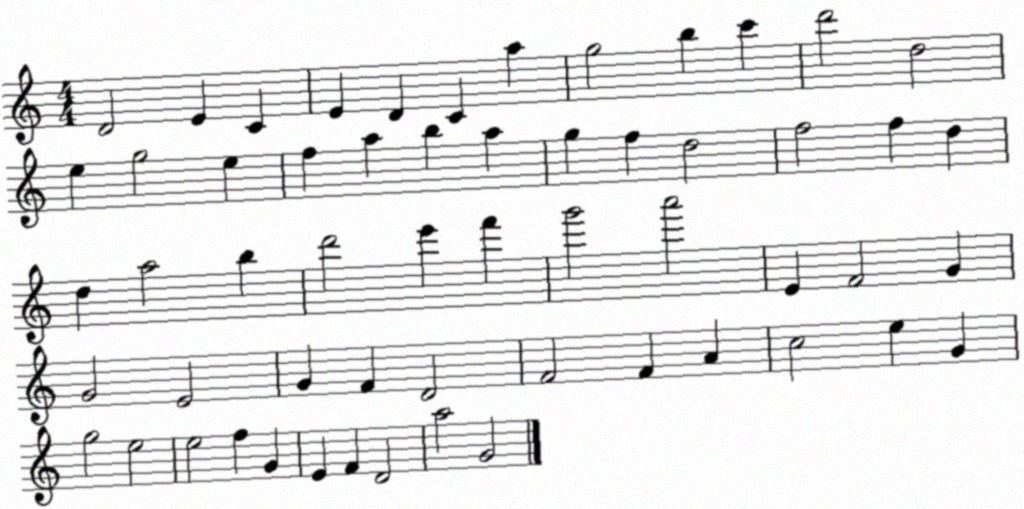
X:1
T:
M:4/4
L:1/8
K:C
D4 E2 C2 | E2 D2 C2 a2 | g4 b2 c'2 | d'4 d4 |
e2 g4 e2 | f2 a2 b2 a2 | g2 f2 d4 | f4 f2 d2 |
d2 a4 b2 | d'4 e'2 f'2 | g'4 a'4 | E2 F4 G2 |
G4 E4 | G2 F2 D4 | F4 F2 A2 | c4 e2 G2 |
g4 e4 | e4 f2 G2 | E2 F2 D4 | a4 G4 |]